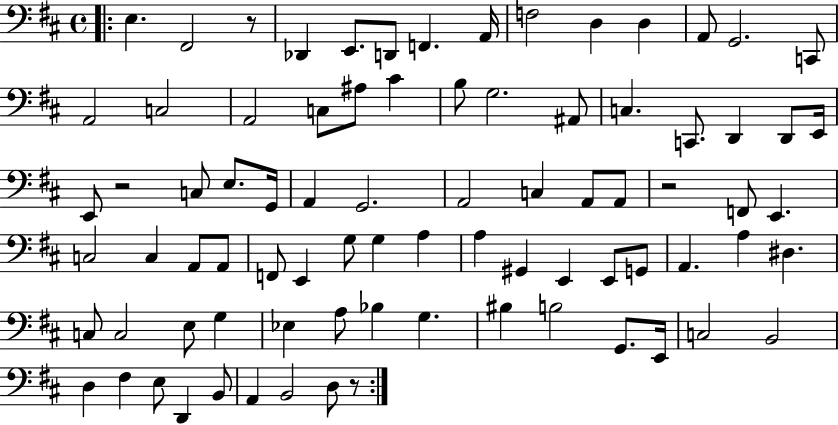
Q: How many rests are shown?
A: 4